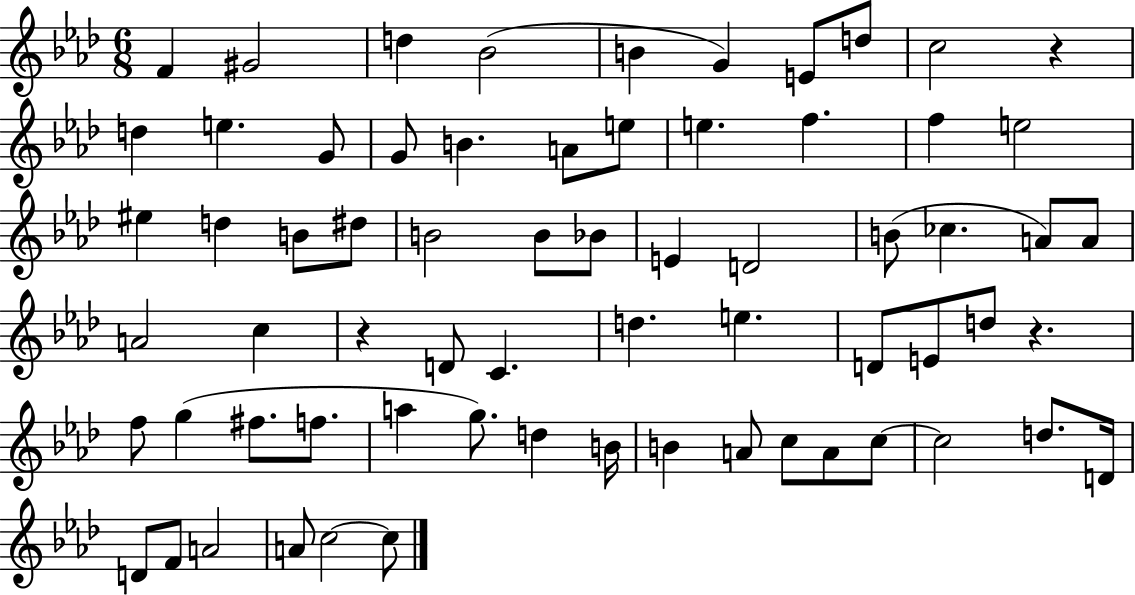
F4/q G#4/h D5/q Bb4/h B4/q G4/q E4/e D5/e C5/h R/q D5/q E5/q. G4/e G4/e B4/q. A4/e E5/e E5/q. F5/q. F5/q E5/h E#5/q D5/q B4/e D#5/e B4/h B4/e Bb4/e E4/q D4/h B4/e Cb5/q. A4/e A4/e A4/h C5/q R/q D4/e C4/q. D5/q. E5/q. D4/e E4/e D5/e R/q. F5/e G5/q F#5/e. F5/e. A5/q G5/e. D5/q B4/s B4/q A4/e C5/e A4/e C5/e C5/h D5/e. D4/s D4/e F4/e A4/h A4/e C5/h C5/e